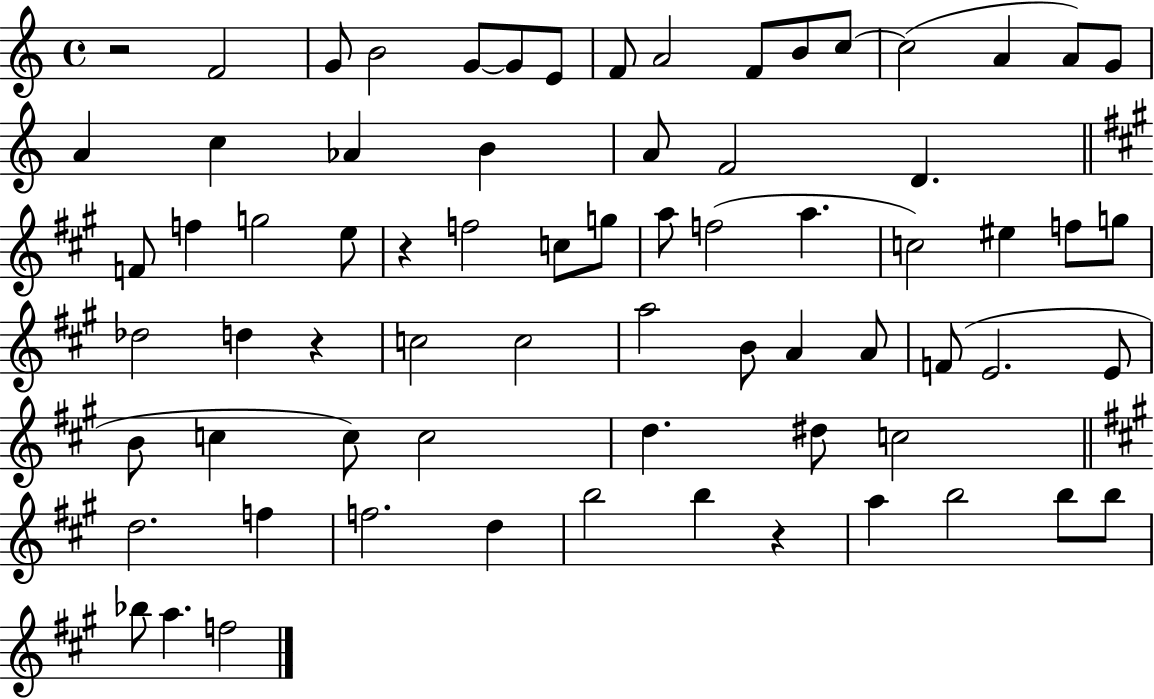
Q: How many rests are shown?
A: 4